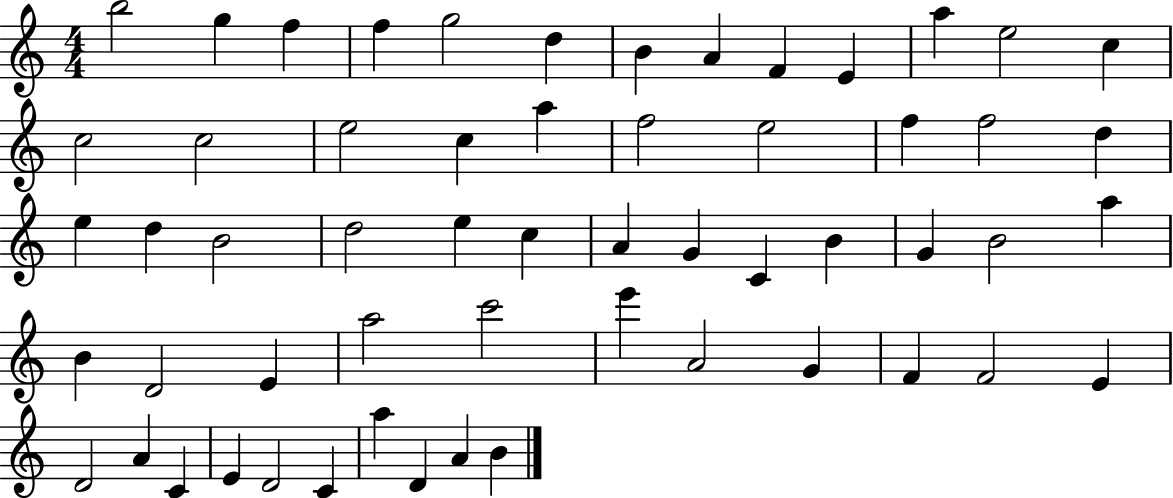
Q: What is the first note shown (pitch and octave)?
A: B5